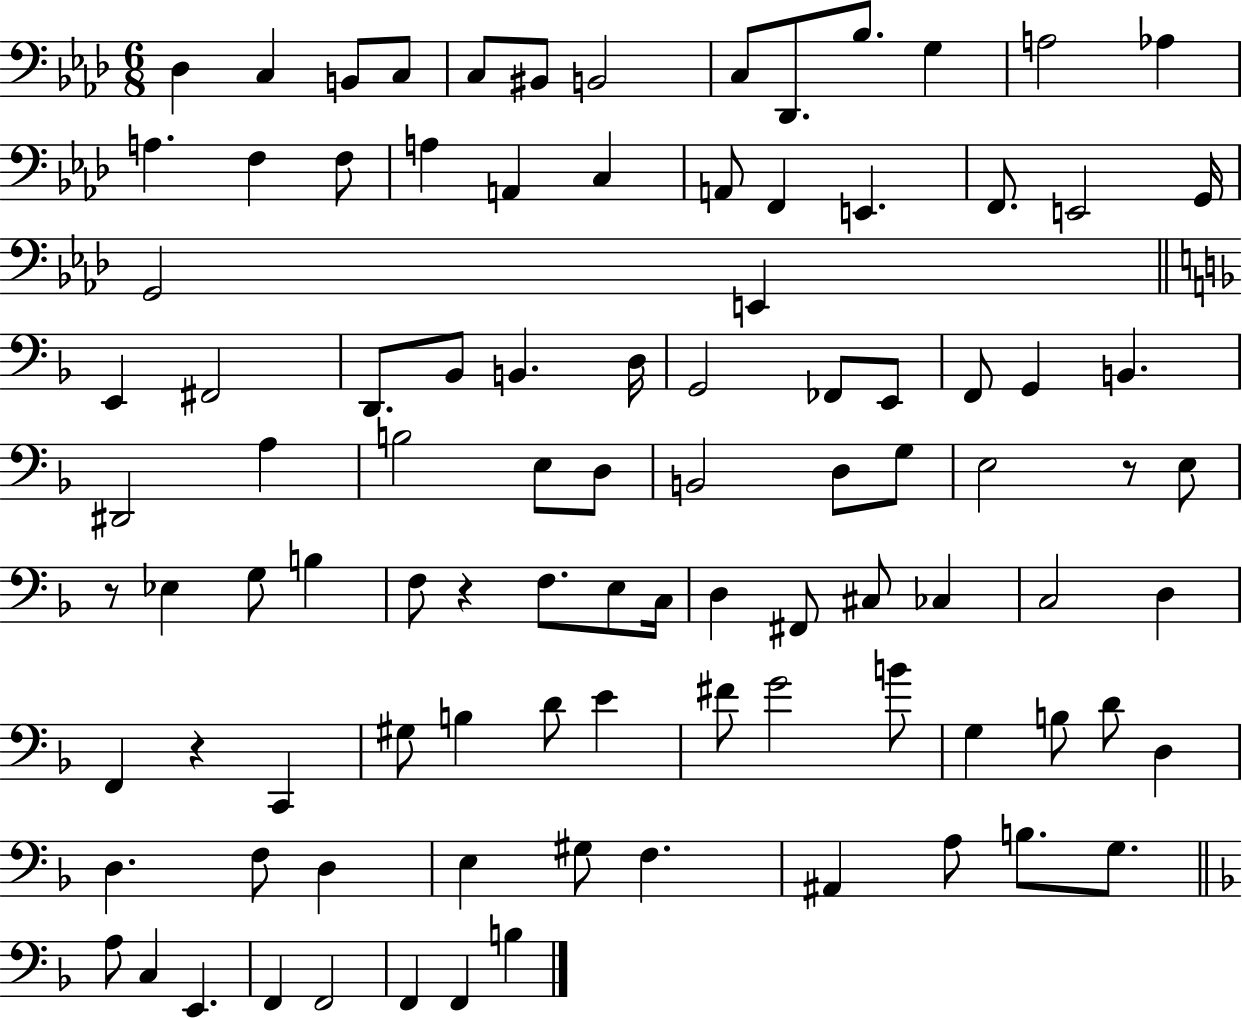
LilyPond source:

{
  \clef bass
  \numericTimeSignature
  \time 6/8
  \key aes \major
  des4 c4 b,8 c8 | c8 bis,8 b,2 | c8 des,8. bes8. g4 | a2 aes4 | \break a4. f4 f8 | a4 a,4 c4 | a,8 f,4 e,4. | f,8. e,2 g,16 | \break g,2 e,4 | \bar "||" \break \key f \major e,4 fis,2 | d,8. bes,8 b,4. d16 | g,2 fes,8 e,8 | f,8 g,4 b,4. | \break dis,2 a4 | b2 e8 d8 | b,2 d8 g8 | e2 r8 e8 | \break r8 ees4 g8 b4 | f8 r4 f8. e8 c16 | d4 fis,8 cis8 ces4 | c2 d4 | \break f,4 r4 c,4 | gis8 b4 d'8 e'4 | fis'8 g'2 b'8 | g4 b8 d'8 d4 | \break d4. f8 d4 | e4 gis8 f4. | ais,4 a8 b8. g8. | \bar "||" \break \key d \minor a8 c4 e,4. | f,4 f,2 | f,4 f,4 b4 | \bar "|."
}